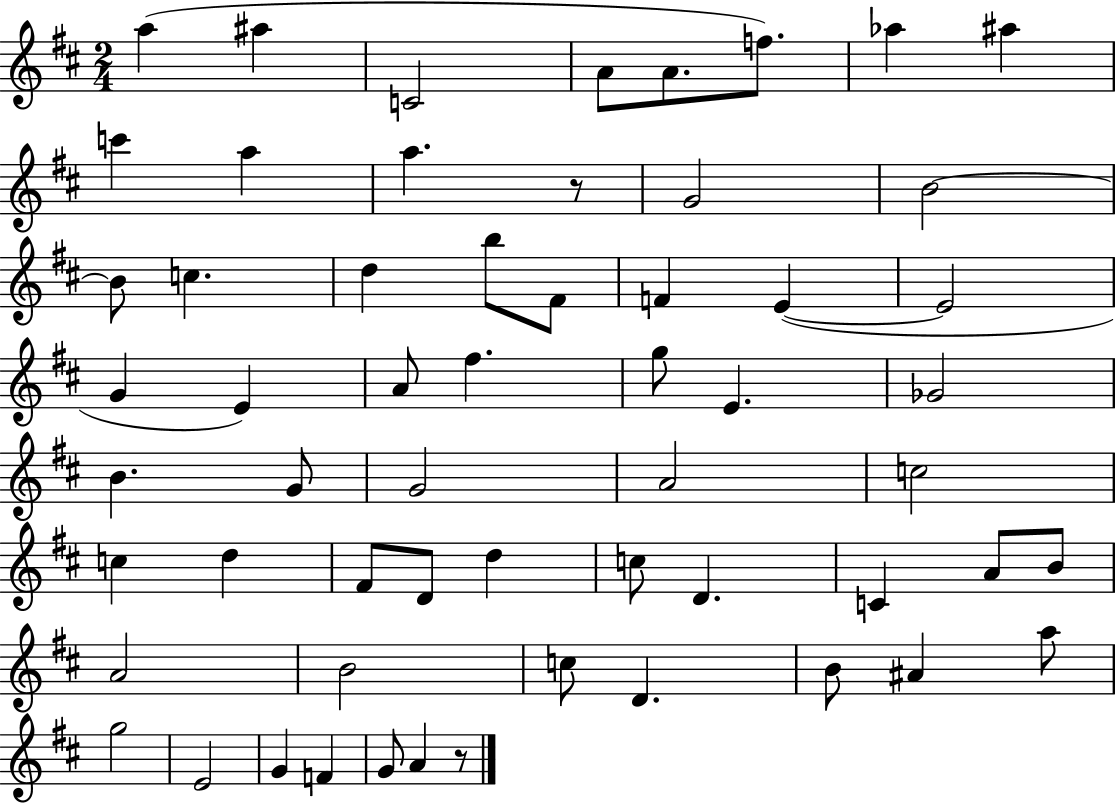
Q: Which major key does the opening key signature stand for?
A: D major